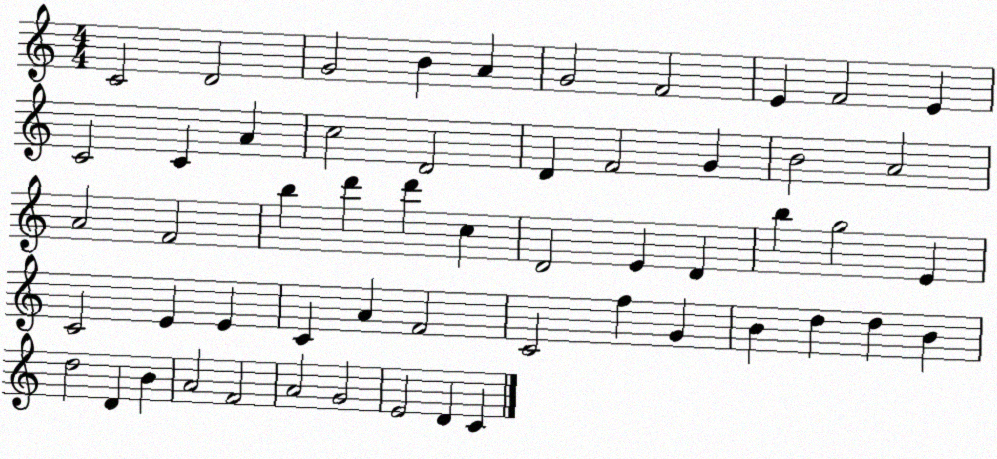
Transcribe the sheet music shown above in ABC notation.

X:1
T:
M:4/4
L:1/8
K:C
C4 D4 | G4 B2 A2 | G4 F4 | E2 F4 E2 |
C4 C2 A2 | c4 D4 | D2 F4 G2 | B4 A4 |
A4 F4 | b2 d'2 d'2 c2 | D4 E2 D2 | b2 g4 E2 |
C4 E2 E2 | C2 A2 F4 | C4 f2 G2 | B2 d2 d2 B2 |
d4 D2 B2 | A4 F4 | A4 G4 | E4 D2 C2 |]